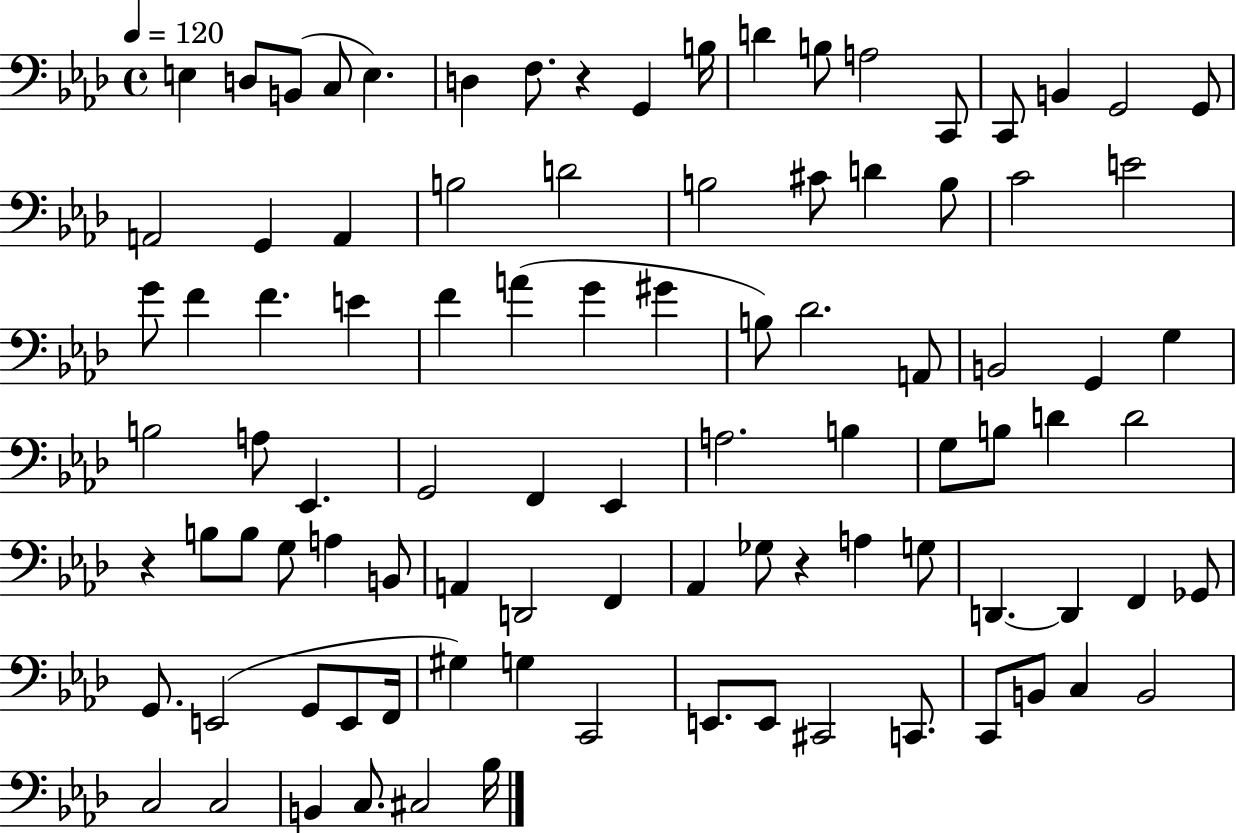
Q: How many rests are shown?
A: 3